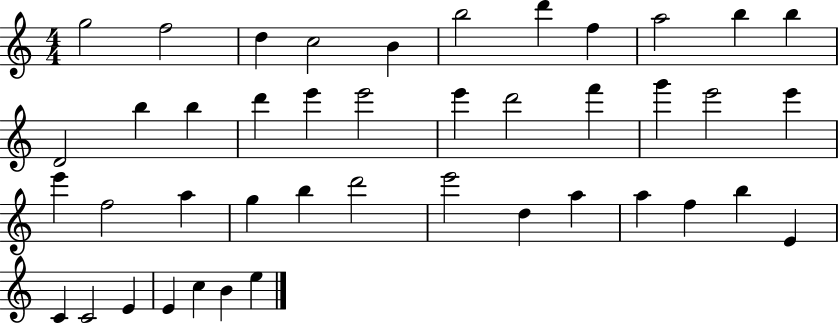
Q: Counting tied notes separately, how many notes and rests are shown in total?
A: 43